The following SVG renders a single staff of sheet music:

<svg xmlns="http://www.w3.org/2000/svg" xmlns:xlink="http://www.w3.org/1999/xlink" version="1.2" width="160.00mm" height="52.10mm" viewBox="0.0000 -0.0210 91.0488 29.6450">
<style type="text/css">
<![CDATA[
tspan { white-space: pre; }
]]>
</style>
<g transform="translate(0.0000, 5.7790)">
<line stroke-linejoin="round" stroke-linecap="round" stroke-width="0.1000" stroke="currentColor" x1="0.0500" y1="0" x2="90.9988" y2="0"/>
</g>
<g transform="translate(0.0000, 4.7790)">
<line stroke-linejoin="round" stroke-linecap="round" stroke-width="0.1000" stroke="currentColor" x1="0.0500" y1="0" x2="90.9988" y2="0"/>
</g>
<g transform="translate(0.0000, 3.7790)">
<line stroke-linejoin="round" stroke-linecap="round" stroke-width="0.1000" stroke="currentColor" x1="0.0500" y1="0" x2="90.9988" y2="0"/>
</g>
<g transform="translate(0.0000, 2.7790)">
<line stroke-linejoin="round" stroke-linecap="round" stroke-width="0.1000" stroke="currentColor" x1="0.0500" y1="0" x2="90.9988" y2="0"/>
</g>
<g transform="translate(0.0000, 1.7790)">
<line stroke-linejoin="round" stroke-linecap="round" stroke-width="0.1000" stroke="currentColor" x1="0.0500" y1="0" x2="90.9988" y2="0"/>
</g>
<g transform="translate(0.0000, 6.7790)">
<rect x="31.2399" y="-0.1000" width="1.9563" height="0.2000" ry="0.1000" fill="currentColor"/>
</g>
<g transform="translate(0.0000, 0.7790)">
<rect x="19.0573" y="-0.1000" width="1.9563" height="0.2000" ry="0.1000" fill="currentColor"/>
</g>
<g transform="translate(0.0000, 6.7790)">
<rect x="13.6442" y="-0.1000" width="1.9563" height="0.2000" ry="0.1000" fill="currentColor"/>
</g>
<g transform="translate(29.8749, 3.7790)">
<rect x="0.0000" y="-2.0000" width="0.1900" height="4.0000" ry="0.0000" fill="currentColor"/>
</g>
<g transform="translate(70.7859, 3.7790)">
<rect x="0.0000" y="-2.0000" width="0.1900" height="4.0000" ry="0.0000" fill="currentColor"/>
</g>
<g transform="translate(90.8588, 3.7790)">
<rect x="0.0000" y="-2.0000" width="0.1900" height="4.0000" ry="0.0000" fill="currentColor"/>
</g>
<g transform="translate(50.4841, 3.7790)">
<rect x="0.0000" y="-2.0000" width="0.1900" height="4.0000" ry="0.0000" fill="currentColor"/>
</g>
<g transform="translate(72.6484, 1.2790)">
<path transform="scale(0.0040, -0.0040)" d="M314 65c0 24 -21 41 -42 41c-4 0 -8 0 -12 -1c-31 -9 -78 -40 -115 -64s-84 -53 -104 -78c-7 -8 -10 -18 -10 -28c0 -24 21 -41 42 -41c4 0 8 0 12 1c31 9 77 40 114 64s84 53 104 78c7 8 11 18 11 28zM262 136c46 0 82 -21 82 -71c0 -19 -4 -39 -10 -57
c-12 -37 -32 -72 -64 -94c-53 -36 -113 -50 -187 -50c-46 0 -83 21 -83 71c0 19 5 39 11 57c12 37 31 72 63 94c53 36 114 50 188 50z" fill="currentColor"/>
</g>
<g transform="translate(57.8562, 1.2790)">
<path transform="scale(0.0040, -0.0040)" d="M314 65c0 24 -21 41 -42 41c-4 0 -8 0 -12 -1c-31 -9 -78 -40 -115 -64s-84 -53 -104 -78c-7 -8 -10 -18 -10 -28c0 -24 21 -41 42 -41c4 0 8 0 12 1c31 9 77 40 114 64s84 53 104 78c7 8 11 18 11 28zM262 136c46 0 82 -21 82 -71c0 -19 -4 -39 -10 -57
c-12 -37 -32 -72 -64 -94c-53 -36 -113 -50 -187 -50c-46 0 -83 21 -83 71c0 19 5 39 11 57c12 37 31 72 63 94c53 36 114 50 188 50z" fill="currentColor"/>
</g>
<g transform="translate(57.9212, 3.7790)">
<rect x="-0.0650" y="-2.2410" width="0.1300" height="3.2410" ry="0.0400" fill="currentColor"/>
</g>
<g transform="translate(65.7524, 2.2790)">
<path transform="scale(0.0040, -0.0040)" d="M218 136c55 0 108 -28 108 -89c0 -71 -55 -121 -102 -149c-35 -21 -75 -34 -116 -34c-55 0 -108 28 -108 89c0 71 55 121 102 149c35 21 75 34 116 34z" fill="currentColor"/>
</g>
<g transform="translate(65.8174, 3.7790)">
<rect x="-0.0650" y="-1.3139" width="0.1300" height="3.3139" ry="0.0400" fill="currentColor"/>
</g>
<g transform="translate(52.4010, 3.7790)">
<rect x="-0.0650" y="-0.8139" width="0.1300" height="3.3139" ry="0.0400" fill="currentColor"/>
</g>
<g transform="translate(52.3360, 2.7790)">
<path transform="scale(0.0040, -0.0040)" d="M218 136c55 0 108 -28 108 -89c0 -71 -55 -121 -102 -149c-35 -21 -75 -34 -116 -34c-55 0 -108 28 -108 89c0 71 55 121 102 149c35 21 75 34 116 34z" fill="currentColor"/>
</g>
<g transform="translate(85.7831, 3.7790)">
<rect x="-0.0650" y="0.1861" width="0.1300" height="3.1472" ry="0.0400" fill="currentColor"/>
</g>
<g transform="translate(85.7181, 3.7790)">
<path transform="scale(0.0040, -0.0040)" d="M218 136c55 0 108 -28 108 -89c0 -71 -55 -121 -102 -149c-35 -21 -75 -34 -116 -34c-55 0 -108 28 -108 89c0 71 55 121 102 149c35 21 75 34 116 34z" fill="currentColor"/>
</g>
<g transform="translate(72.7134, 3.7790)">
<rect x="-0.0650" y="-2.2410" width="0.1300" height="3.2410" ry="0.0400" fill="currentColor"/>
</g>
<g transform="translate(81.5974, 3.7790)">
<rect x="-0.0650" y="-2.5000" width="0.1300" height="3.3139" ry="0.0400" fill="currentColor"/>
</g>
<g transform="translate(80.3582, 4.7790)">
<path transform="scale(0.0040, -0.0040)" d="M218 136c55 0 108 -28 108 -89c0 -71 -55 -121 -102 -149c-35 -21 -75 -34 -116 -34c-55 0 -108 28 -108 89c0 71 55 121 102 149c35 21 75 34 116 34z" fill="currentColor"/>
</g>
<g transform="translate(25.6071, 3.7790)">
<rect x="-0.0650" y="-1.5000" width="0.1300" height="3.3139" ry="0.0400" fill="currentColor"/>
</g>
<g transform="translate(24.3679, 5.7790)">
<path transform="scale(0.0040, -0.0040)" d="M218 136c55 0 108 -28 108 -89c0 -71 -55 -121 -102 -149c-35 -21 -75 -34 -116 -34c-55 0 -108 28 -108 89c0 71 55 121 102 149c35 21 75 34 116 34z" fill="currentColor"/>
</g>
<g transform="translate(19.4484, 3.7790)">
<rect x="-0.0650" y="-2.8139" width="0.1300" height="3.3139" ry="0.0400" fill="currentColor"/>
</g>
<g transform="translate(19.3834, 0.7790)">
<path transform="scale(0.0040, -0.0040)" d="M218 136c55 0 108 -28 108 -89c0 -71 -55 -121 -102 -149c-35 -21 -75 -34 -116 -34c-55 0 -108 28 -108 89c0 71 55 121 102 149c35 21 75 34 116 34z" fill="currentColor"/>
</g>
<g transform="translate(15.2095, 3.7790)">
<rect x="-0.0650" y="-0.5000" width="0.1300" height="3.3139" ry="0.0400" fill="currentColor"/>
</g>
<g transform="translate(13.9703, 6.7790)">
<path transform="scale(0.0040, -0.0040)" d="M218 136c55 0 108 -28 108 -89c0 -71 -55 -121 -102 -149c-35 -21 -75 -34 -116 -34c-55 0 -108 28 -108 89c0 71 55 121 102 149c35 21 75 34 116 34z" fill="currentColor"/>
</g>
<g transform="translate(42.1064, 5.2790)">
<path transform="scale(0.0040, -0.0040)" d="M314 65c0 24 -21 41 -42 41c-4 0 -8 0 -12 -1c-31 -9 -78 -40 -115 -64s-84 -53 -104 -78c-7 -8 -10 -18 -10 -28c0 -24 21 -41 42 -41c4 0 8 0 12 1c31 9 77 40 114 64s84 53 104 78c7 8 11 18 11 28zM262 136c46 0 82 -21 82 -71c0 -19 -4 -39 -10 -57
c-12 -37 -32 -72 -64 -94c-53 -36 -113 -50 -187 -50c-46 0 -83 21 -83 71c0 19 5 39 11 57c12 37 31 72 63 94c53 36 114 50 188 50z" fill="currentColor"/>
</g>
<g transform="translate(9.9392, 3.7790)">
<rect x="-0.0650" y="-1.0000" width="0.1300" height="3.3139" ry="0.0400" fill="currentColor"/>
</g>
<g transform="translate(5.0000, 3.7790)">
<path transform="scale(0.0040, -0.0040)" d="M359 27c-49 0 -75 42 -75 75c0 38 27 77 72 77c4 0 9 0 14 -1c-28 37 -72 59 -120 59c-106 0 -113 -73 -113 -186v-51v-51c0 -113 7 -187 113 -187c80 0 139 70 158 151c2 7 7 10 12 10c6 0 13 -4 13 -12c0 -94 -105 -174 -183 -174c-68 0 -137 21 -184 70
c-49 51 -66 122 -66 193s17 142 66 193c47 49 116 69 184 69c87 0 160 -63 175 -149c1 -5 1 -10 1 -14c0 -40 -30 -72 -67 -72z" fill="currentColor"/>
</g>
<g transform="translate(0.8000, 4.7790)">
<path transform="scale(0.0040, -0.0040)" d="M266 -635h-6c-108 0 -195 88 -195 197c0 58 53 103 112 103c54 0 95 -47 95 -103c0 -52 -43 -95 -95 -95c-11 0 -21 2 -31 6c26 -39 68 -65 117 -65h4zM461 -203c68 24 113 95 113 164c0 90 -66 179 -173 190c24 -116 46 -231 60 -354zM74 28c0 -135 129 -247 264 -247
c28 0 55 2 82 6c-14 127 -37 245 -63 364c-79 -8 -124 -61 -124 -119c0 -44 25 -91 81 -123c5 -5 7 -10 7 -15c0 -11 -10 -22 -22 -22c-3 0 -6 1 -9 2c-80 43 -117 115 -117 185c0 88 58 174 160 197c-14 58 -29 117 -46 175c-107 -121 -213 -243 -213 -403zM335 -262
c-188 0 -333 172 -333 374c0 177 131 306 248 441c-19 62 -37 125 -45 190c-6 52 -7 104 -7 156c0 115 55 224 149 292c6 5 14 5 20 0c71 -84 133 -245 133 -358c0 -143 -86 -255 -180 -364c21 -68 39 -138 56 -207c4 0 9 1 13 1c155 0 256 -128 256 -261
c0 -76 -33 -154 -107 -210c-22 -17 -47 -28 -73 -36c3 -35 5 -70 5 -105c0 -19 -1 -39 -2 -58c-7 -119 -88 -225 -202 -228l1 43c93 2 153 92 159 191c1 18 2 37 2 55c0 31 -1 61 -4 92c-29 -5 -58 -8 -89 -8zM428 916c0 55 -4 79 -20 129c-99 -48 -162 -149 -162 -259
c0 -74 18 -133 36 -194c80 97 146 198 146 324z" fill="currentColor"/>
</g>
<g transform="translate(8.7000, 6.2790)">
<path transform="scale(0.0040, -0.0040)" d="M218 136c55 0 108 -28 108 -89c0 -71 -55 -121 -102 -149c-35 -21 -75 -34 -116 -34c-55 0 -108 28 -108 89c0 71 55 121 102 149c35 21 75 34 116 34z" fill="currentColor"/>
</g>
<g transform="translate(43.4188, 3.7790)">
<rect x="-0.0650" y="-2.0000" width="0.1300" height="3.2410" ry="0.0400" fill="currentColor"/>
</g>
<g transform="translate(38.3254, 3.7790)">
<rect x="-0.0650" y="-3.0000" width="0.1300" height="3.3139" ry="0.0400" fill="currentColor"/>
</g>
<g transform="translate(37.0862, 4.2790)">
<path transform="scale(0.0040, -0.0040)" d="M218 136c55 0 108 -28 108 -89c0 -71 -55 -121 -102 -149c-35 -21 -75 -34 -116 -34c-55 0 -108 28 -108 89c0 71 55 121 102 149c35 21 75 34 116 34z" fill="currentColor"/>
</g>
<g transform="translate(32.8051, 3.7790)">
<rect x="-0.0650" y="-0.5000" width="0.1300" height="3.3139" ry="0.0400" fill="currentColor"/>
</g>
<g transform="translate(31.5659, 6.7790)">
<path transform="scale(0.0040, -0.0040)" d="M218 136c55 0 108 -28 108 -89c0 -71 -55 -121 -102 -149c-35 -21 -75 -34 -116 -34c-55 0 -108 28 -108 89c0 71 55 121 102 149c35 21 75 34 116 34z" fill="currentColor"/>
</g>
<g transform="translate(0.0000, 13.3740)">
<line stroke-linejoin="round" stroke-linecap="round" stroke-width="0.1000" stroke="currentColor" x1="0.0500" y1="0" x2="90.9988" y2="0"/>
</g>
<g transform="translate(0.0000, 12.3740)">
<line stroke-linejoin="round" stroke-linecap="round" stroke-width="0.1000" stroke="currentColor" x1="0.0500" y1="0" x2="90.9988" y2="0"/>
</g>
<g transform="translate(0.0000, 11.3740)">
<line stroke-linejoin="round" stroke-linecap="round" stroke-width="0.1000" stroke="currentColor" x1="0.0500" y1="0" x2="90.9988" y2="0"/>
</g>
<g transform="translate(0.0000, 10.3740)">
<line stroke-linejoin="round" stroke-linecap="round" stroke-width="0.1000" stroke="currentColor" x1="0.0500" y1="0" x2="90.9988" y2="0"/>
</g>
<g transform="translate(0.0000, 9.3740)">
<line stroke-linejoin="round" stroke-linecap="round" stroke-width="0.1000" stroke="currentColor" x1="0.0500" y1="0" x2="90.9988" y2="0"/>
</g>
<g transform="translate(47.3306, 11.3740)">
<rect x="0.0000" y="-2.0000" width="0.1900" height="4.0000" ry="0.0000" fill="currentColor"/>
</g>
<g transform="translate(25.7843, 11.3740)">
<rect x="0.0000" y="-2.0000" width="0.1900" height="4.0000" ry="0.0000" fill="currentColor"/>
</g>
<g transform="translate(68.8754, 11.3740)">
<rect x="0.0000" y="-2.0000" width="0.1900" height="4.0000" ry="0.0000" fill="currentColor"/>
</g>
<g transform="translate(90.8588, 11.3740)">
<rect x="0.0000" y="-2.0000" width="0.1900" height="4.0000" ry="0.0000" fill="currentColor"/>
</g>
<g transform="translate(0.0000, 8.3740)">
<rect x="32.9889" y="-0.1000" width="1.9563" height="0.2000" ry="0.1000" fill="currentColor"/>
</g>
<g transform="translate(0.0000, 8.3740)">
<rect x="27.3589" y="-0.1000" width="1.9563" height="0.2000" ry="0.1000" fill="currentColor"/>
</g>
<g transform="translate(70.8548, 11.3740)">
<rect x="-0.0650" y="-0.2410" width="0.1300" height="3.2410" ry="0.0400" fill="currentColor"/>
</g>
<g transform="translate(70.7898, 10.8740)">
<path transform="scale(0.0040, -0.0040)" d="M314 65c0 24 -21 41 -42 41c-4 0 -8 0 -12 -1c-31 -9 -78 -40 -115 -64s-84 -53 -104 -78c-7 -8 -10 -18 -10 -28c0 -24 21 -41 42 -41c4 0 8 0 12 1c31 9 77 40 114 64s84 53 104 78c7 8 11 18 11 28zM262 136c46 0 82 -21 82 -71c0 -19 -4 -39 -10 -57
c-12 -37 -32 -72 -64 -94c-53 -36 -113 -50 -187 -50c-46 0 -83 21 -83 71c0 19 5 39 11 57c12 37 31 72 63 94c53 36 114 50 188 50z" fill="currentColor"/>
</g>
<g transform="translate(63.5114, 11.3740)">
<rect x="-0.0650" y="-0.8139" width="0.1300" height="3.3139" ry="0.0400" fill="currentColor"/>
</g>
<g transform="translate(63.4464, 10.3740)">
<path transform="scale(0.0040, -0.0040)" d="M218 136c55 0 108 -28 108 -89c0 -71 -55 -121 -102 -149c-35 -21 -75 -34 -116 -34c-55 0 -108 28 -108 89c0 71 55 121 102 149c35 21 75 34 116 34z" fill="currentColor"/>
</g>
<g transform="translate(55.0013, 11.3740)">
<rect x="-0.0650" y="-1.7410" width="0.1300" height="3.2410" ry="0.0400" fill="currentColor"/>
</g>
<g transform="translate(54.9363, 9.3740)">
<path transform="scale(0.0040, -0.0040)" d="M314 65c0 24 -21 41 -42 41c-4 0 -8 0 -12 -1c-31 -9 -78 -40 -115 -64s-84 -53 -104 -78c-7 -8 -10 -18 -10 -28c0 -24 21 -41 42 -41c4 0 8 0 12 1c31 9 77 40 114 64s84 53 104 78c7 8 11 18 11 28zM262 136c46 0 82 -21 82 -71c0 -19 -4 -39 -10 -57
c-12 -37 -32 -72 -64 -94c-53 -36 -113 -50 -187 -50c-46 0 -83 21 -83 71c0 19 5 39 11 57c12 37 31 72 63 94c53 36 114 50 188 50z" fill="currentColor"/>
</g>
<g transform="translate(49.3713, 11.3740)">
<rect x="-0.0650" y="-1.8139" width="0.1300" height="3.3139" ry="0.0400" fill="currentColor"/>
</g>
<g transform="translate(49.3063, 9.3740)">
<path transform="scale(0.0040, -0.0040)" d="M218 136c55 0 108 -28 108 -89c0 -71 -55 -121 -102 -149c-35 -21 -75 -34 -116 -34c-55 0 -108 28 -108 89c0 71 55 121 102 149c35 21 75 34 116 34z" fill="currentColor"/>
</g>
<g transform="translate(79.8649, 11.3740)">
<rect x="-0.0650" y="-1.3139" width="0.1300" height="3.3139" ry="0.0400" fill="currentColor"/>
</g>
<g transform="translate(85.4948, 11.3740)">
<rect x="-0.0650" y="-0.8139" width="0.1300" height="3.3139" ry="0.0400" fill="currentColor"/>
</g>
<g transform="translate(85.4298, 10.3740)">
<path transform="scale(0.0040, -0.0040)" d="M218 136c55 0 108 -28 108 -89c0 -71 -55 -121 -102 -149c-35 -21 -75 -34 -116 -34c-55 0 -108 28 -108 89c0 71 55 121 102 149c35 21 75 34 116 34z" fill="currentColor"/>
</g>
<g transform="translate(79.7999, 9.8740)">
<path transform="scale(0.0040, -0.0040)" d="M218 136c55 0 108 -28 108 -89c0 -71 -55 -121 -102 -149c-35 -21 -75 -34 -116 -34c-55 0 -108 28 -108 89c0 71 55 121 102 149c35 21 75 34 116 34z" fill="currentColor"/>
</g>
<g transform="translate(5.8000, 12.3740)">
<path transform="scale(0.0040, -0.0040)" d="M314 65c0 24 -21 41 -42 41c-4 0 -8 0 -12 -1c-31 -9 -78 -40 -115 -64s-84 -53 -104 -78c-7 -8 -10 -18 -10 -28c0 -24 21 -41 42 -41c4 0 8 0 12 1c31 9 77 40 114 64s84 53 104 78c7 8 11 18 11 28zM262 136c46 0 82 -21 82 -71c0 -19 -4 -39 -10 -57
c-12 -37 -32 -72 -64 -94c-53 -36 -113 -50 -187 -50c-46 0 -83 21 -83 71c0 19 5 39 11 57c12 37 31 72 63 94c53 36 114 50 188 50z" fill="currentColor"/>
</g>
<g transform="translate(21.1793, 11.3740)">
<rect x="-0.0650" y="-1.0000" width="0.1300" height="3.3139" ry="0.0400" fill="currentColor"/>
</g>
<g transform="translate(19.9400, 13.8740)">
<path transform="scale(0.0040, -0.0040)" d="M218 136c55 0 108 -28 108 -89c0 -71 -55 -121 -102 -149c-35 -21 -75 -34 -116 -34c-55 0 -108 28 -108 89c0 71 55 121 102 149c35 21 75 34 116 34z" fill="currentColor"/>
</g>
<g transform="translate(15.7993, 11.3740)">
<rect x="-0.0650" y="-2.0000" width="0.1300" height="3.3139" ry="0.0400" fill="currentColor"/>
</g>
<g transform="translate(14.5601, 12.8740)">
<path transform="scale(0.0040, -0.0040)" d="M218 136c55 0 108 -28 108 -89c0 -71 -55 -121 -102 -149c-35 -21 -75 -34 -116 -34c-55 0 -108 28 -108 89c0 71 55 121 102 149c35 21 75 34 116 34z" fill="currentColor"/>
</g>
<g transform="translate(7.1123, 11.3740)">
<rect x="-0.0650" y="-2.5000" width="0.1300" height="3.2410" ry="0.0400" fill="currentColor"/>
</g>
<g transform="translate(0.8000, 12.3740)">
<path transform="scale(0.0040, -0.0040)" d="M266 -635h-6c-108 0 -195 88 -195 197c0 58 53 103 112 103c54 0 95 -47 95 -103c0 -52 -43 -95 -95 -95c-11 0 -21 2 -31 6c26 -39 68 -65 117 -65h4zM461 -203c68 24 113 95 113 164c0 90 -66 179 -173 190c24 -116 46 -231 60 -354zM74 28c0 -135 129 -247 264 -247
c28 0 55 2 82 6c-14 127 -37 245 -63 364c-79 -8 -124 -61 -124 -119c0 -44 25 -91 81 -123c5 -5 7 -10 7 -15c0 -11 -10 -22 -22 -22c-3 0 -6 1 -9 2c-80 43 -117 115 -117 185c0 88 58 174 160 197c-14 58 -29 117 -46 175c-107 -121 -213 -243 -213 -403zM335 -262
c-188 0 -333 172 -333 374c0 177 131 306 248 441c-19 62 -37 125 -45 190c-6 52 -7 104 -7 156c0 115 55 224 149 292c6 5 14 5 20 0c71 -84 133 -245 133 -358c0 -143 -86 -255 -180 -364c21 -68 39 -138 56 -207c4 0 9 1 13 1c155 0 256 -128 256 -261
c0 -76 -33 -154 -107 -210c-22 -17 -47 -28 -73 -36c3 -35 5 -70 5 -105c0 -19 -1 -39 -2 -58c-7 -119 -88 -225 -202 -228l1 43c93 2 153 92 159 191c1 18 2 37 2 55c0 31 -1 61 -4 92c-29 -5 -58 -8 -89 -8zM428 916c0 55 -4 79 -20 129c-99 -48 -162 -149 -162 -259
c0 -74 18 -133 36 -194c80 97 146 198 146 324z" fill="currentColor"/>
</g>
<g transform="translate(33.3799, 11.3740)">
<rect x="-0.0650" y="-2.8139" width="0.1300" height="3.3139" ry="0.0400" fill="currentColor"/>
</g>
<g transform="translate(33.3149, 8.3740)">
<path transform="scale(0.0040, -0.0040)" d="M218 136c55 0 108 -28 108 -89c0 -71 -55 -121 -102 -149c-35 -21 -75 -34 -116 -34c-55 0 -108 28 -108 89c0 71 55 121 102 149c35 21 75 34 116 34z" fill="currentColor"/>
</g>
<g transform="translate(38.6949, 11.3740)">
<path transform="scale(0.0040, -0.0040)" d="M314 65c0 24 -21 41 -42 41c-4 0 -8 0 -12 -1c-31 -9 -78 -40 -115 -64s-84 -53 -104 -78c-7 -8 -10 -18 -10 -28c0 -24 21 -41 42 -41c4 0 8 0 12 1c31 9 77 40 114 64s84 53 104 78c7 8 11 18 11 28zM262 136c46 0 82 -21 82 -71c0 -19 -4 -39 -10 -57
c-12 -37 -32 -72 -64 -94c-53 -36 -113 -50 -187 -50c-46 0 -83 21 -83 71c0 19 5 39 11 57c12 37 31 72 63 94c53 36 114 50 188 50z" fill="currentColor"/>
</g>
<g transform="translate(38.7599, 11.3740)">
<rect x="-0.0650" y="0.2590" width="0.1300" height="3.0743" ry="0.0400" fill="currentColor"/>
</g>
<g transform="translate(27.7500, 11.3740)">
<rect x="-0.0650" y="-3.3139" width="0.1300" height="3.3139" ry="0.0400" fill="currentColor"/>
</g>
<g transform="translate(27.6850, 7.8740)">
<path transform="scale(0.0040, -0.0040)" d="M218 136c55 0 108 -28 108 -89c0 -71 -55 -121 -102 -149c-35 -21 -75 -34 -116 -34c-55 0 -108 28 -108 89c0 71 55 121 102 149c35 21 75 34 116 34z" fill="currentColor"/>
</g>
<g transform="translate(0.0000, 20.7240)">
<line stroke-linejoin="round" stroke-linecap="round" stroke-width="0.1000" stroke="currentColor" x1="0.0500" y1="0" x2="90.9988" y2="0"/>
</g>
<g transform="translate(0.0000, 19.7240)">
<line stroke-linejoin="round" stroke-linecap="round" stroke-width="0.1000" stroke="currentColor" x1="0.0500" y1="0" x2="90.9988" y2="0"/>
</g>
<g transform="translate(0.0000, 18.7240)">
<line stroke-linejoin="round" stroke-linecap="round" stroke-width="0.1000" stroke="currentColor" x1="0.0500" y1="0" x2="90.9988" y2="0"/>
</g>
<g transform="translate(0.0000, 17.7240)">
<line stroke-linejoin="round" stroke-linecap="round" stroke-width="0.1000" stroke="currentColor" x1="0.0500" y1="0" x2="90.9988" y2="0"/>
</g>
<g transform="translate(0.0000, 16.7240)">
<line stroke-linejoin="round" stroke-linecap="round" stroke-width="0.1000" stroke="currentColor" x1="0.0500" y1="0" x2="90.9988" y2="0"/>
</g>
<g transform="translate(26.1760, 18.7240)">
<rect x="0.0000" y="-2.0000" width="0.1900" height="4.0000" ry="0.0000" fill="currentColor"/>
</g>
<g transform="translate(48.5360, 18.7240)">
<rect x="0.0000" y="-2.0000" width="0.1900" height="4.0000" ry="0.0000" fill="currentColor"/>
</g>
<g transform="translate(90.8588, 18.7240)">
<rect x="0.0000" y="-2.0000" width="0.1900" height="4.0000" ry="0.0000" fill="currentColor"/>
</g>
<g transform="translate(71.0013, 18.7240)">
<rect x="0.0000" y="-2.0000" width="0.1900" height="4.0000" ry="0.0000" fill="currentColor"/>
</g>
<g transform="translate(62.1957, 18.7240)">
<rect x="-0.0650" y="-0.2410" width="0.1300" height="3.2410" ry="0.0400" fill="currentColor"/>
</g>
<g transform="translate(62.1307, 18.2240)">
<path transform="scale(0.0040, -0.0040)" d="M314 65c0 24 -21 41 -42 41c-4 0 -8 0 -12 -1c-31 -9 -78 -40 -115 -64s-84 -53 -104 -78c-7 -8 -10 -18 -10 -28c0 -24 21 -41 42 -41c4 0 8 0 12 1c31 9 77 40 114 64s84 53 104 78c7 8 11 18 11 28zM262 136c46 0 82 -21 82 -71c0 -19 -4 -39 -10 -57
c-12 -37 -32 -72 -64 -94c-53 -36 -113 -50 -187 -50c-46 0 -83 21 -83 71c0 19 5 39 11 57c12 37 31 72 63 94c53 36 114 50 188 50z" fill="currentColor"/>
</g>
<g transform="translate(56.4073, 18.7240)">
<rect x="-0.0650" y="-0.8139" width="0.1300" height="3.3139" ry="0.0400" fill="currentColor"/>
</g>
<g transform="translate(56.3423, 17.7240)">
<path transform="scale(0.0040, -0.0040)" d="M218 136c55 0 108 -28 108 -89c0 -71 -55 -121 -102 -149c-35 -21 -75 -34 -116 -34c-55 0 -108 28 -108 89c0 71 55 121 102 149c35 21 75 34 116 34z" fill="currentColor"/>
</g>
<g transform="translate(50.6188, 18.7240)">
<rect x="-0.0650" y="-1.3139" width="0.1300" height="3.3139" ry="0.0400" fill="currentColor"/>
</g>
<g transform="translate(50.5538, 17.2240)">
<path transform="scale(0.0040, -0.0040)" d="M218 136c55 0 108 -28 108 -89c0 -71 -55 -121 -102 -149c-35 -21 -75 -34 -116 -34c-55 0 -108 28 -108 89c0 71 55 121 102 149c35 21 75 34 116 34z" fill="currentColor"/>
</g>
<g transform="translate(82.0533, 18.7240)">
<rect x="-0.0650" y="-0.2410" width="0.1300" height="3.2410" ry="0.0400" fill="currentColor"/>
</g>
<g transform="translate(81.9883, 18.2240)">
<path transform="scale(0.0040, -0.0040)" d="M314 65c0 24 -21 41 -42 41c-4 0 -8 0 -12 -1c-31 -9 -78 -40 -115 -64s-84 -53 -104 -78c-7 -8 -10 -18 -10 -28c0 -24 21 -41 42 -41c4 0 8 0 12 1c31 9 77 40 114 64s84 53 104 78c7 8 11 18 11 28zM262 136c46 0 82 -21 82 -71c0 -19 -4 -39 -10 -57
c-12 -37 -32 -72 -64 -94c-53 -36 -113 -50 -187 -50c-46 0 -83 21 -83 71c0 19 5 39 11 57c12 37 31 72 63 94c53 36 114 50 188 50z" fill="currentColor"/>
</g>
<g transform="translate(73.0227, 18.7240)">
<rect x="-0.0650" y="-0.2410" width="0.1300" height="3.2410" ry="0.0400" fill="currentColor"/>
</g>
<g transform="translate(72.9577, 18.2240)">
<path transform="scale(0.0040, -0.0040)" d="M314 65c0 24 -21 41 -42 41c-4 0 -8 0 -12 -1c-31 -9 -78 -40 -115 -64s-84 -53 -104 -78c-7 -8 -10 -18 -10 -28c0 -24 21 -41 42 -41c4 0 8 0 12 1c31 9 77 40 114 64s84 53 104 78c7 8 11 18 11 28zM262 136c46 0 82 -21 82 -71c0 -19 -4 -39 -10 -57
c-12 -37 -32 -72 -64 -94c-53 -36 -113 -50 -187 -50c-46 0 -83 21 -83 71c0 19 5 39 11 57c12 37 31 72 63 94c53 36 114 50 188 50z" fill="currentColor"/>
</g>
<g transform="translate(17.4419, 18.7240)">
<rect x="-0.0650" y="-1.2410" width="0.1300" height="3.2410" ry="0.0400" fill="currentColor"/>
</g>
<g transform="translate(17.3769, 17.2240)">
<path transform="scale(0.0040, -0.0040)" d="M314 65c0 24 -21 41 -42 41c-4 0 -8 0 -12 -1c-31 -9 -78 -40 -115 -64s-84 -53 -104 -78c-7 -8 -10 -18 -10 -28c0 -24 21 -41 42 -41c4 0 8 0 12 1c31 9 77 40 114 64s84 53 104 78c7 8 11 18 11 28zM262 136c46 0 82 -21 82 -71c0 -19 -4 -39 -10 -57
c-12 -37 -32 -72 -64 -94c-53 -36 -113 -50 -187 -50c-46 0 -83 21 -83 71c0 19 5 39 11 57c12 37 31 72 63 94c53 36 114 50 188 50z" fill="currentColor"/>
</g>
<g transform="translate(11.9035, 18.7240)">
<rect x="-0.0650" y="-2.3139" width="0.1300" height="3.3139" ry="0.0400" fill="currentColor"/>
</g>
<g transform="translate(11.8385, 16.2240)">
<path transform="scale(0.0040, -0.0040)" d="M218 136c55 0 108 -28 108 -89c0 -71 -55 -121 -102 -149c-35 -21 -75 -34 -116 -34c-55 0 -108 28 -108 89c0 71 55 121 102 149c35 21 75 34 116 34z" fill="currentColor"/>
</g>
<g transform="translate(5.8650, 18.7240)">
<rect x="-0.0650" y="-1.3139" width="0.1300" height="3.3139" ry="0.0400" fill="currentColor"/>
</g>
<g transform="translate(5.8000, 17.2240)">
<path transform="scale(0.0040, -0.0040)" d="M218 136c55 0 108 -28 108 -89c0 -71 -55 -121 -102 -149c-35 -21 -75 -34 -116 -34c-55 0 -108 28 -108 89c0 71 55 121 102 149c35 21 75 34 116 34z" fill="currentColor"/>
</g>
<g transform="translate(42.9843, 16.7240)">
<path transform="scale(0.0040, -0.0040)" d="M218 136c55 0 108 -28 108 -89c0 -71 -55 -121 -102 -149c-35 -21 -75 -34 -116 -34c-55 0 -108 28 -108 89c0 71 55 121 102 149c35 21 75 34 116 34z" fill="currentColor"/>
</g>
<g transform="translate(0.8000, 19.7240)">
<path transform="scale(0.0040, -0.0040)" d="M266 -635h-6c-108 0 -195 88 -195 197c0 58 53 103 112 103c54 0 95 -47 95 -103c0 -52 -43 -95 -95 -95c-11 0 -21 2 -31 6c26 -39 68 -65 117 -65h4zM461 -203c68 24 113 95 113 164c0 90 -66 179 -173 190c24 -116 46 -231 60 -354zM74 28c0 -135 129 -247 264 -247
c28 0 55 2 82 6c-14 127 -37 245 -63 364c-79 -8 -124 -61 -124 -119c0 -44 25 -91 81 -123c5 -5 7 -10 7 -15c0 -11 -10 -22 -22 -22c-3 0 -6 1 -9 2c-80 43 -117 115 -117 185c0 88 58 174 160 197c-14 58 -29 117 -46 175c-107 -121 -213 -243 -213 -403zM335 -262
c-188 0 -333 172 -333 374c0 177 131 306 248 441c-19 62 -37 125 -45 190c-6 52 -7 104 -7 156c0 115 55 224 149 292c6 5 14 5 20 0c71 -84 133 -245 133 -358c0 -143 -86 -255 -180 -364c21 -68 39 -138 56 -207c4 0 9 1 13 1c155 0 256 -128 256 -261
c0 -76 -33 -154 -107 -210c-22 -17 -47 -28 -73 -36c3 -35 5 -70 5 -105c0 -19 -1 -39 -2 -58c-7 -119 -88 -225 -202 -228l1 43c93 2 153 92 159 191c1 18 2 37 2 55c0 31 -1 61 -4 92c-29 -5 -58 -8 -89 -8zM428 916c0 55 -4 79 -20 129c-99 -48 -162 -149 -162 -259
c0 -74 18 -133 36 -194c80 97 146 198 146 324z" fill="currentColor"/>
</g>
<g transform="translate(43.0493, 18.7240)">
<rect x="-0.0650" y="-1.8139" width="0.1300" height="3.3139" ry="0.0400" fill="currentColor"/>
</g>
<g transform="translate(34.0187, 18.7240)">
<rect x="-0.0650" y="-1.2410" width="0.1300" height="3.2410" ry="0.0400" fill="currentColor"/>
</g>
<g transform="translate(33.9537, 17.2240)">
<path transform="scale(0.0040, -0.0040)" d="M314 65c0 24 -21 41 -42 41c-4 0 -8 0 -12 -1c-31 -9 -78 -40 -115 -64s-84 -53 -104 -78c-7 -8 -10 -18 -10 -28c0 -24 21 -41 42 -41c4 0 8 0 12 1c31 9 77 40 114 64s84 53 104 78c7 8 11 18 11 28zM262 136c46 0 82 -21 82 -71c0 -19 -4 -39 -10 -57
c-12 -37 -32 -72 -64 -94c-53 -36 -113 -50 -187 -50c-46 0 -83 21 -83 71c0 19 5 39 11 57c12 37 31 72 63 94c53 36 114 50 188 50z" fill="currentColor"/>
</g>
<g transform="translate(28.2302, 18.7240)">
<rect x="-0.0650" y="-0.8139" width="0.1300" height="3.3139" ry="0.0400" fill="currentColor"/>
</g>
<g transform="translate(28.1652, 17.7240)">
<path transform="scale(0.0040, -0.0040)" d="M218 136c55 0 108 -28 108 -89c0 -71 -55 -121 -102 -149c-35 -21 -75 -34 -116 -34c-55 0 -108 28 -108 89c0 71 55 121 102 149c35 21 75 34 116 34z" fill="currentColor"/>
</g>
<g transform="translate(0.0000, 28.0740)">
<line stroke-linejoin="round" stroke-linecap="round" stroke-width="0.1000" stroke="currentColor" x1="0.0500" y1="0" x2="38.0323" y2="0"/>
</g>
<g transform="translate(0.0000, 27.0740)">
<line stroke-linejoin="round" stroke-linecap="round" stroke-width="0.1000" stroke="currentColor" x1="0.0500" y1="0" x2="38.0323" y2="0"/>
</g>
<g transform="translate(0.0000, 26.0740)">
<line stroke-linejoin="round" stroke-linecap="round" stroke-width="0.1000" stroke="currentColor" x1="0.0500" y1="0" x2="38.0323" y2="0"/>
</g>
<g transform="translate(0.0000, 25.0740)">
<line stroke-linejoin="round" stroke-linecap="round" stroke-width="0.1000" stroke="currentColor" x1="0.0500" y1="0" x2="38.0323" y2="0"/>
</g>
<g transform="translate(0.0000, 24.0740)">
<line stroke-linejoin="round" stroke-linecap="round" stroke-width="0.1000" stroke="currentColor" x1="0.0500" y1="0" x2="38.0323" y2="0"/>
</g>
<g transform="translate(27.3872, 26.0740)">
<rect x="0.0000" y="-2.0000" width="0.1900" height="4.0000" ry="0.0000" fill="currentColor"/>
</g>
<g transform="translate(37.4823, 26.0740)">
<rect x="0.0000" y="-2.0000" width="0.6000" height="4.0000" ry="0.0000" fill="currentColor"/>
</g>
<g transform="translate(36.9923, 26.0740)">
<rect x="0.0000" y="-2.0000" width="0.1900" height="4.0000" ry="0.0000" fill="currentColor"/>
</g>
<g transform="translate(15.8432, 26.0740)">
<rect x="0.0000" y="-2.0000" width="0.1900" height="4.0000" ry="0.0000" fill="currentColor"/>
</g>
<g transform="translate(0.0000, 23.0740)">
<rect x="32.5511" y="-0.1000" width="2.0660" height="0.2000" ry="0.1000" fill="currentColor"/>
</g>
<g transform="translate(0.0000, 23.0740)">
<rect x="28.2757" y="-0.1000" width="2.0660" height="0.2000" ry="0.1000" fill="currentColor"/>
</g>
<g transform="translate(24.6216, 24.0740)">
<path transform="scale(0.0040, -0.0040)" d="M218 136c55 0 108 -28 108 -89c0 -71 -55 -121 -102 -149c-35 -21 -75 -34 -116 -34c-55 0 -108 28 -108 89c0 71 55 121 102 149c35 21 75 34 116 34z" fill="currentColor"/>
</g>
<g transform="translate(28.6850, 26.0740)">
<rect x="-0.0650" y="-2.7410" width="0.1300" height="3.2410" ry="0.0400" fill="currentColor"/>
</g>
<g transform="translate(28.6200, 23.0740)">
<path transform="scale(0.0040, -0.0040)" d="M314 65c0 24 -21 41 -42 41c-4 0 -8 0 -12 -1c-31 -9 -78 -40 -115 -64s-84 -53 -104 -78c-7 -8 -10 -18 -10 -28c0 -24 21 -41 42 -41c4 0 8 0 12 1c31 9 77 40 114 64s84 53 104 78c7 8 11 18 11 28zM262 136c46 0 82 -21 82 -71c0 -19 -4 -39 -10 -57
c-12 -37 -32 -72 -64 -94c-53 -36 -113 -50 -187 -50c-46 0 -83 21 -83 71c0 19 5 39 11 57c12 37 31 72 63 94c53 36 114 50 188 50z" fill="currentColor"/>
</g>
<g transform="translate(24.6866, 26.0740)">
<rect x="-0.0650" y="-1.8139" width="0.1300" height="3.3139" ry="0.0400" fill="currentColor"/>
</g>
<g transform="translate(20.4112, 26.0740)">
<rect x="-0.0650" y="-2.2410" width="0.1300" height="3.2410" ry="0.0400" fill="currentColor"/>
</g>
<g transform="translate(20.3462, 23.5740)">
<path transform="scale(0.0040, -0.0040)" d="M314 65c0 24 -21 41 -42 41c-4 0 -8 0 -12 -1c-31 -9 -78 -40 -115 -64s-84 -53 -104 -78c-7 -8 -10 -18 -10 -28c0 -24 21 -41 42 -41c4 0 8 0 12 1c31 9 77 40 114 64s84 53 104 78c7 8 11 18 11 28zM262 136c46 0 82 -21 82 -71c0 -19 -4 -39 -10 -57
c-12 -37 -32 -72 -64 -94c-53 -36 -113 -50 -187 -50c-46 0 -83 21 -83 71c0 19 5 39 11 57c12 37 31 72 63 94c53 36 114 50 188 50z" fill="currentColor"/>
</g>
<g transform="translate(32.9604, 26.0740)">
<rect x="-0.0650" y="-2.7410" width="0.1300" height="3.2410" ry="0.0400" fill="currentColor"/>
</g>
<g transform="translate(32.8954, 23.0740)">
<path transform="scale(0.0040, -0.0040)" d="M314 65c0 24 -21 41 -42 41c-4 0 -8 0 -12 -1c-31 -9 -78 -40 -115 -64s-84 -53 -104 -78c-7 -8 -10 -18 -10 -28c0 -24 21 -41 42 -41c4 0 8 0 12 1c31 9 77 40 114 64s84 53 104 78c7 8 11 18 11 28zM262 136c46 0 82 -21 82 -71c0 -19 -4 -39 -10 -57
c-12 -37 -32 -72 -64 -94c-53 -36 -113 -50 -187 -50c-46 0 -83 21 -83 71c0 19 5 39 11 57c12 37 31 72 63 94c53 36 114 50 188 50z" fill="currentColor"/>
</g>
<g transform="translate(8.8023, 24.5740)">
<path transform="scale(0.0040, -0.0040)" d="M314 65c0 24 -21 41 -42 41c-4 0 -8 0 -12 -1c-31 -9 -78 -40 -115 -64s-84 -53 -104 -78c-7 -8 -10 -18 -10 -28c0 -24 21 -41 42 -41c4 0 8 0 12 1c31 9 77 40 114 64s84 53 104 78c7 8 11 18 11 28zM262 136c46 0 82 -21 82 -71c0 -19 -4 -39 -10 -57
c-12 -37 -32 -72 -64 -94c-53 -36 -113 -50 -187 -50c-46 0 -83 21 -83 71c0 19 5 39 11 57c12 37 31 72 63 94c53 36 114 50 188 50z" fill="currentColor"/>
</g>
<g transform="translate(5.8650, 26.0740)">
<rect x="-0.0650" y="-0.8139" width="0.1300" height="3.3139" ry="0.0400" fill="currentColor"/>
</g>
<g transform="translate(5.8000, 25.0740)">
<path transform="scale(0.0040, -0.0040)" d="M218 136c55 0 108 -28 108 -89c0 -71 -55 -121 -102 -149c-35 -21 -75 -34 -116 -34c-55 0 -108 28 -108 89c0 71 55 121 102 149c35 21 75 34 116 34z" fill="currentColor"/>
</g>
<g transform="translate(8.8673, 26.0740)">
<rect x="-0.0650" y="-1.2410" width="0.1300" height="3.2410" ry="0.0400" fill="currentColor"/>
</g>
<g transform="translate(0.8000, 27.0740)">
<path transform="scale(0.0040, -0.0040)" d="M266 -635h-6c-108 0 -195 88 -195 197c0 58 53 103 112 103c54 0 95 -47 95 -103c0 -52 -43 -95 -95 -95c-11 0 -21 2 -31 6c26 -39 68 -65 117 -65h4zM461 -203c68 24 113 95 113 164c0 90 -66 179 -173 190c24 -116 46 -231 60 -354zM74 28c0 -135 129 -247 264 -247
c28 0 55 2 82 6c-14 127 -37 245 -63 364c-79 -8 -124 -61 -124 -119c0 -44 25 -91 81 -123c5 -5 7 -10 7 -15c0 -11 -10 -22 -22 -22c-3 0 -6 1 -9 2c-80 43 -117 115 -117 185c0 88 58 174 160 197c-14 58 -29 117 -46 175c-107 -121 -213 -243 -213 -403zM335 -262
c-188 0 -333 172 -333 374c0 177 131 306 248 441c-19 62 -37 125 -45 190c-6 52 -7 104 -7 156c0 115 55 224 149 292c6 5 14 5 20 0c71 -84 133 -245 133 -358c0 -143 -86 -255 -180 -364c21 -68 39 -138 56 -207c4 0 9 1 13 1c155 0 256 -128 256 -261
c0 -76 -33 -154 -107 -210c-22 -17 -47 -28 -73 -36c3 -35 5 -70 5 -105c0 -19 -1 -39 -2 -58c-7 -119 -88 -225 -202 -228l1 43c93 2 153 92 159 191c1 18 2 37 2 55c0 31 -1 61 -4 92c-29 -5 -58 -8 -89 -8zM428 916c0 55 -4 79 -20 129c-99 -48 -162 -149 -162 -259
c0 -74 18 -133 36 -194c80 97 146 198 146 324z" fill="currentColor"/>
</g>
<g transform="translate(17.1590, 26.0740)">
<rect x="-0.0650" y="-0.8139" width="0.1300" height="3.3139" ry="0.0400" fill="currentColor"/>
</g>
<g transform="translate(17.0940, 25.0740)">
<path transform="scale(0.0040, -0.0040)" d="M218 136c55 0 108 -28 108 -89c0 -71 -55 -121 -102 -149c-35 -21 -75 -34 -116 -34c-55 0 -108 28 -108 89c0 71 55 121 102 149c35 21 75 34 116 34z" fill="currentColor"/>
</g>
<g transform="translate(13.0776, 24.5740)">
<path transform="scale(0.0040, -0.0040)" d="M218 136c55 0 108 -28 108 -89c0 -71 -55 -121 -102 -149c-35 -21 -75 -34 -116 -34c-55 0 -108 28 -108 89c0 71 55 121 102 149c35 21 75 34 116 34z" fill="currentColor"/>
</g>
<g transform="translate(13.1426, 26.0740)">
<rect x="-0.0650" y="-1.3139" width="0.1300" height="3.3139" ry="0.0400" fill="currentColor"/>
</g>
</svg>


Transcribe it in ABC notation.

X:1
T:
M:C
L:1/8
K:C
D2 C2 a2 E2 | C2 A2 F4 | d2 g4 e2 | g4 G2 B2 |
G4 F2 D2 | b2 a2 B4 | f2 f4 d2 | c4 e2 d2 |
e2 g2 e4 | d2 e4 f2 | e2 d2 c4 | c4 c4 |
d2 e4 e2 | d2 g4 f2 | a4 a4 |]